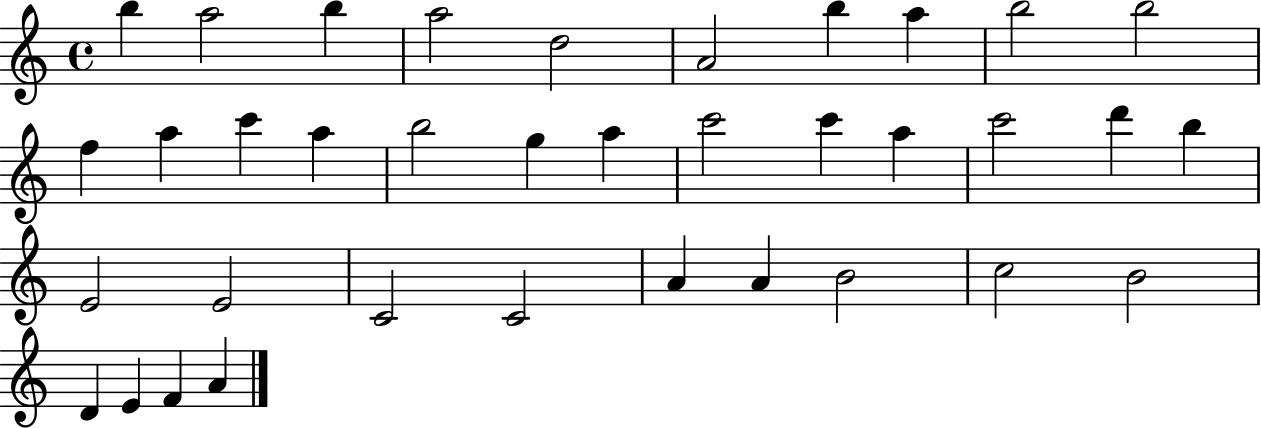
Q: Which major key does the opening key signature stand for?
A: C major